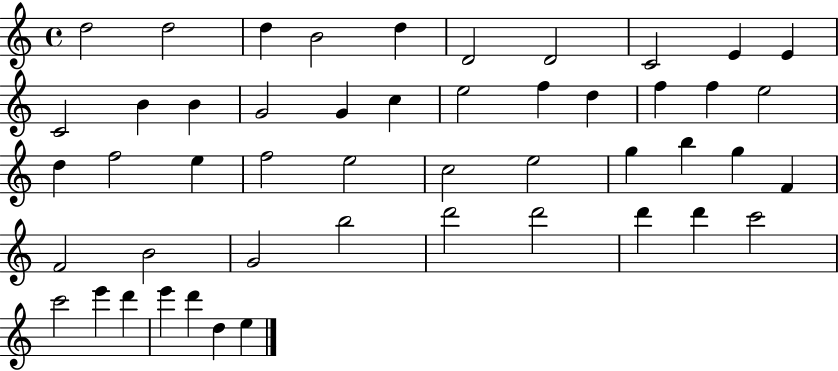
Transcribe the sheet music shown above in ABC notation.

X:1
T:
M:C
L:1/8
K:C
d4 d4 | d2 B4 d2 | D4 D4 | C4 E2 E2 |
C4 B2 B2 | G4 G2 c2 | e4 f2 d2 | f2 f2 e4 |
d2 f4 e2 | f4 e4 | c4 e4 | g2 b2 g2 F2 |
F4 B4 | G4 b4 | d'4 d'4 | d'2 d'2 c'4 |
c'4 e'2 d'2 | e'2 d'2 d2 e2 |]